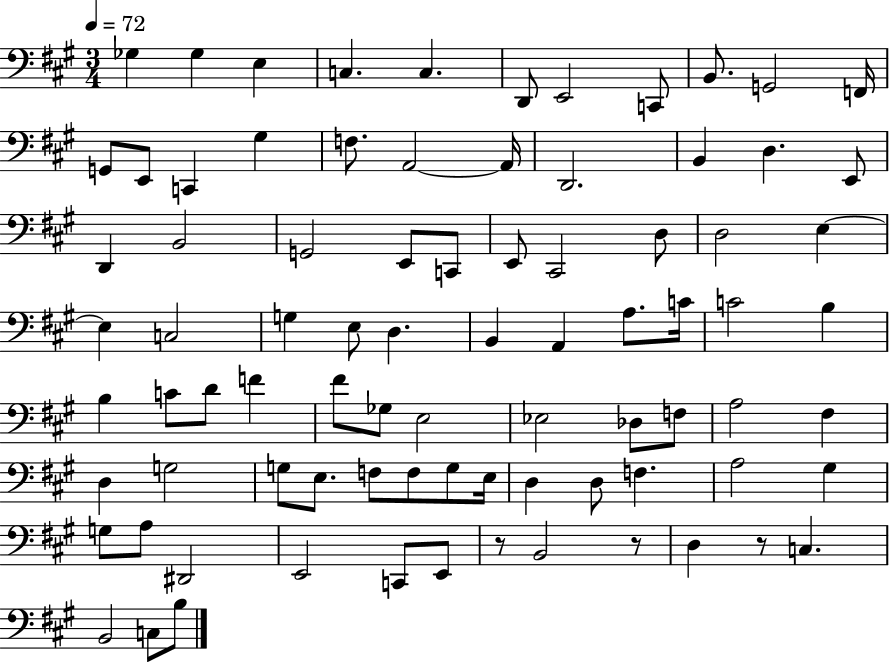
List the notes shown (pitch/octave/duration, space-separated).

Gb3/q Gb3/q E3/q C3/q. C3/q. D2/e E2/h C2/e B2/e. G2/h F2/s G2/e E2/e C2/q G#3/q F3/e. A2/h A2/s D2/h. B2/q D3/q. E2/e D2/q B2/h G2/h E2/e C2/e E2/e C#2/h D3/e D3/h E3/q E3/q C3/h G3/q E3/e D3/q. B2/q A2/q A3/e. C4/s C4/h B3/q B3/q C4/e D4/e F4/q F#4/e Gb3/e E3/h Eb3/h Db3/e F3/e A3/h F#3/q D3/q G3/h G3/e E3/e. F3/e F3/e G3/e E3/s D3/q D3/e F3/q. A3/h G#3/q G3/e A3/e D#2/h E2/h C2/e E2/e R/e B2/h R/e D3/q R/e C3/q. B2/h C3/e B3/e